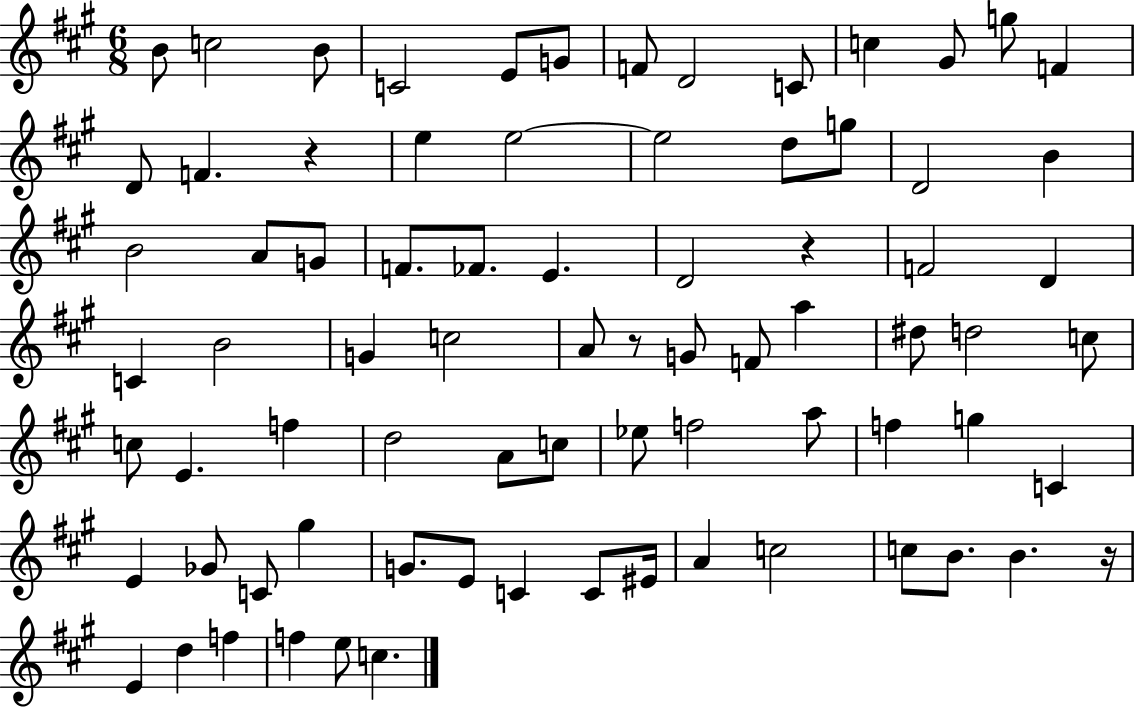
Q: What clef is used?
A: treble